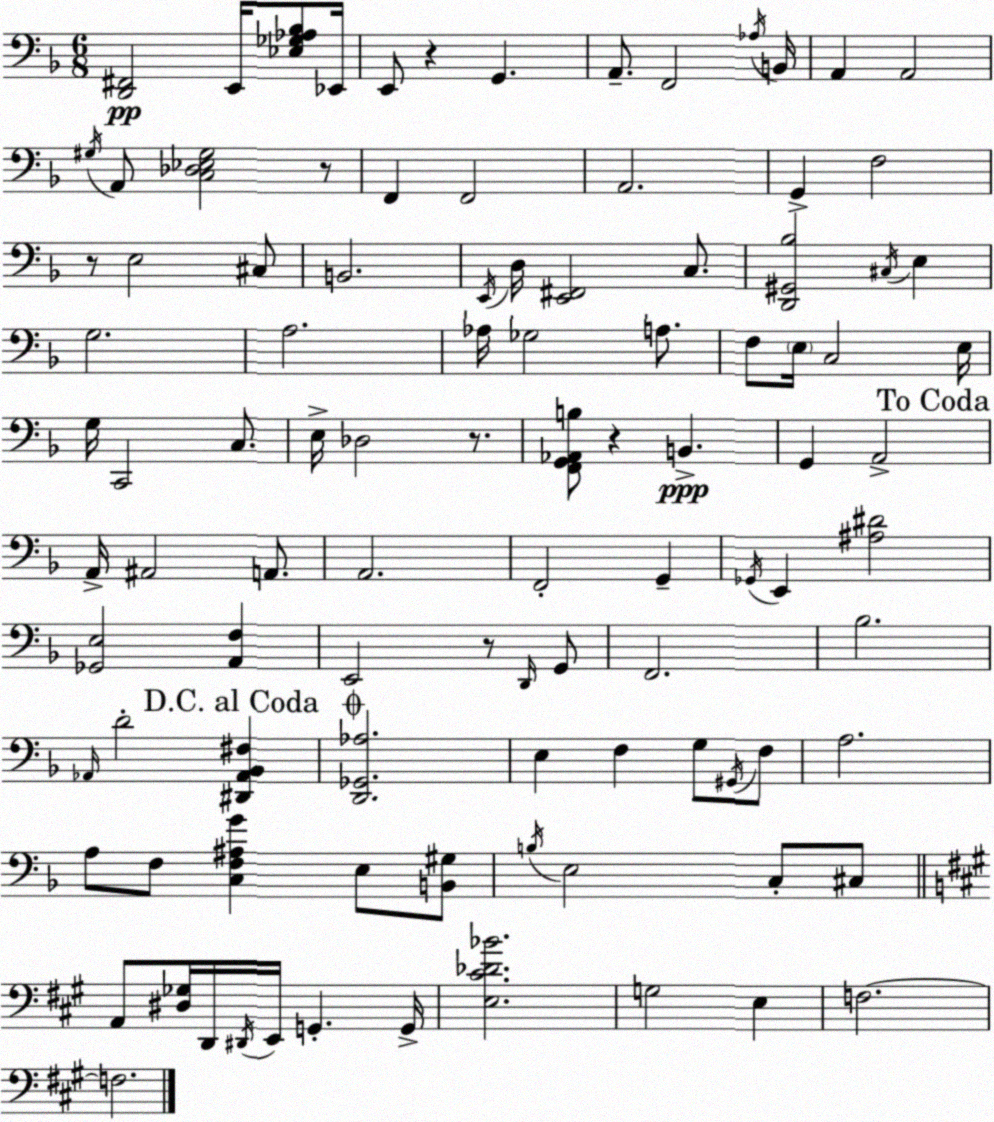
X:1
T:
M:6/8
L:1/8
K:Dm clef=bass
!pp![D,,^F,,]4 E,,/2 [_E,_G,_A,B,] _E,,/2 | E,, z2 G,,3 | !tenuto!A,,3/2 F,,4 {/_A,/2} =B,,/2 | A,,2 A,,4 |
{/^G,/2} A,, [C,_D,_E,^G,]4 z | F,,2 F,,4 | A,,6 | !accent!G,,2 F,4 |
z E,4 ^C, | =B,,6 | {/E,,/2} D,/2 [E,,^F,,]4 C,3/2 | [D,,^G,,B,]4 {/^C,/2} E,2 |
G,6 | A,6 | _A,/2 _G,4 =A,3/2 | F, E,/2 C,4 E,/2 |
G,/2 C,,4 C,3/2 | !accent!E,/2 _D,4 z3/2 | [F,,G,,_A,,=B,] z2 !ppp!!accent!=B,,3 | G,,2 !accent!A,,4 "^To Coda"|
!accent!A,,/2 ^A,,4 =A,,3/2 | A,,6 | .F,,4 !tenuto!G,,2 | {/_G,,/2} E,,2 [^A,^D]4 |
[_G,,E,]4 [A,,F,]2 | E,,4 z {D,,/2} G,, | F,,6 | B,6 |
{_A,,/2} .D4 [^D,,_A,,B,,^F,]2 "^D.C. al Coda"| !coda![D,,_G,,_A,]6 | E,2 F,2 G, {/^G,,/2} F, | A,6 |
A, F, [C,F,^A,G]2 E, [=B,,^G,] | {/=B,/2} E,4 .C, ^C, ||
K:A clef=bass
A,, [^D,_G,]/2 =D,,/2 {/^D,,/2} E,,/2 .=G,,3 !accent!=G,,/2 | [E,C_D_B]6 | =G,4 E,2 | =F,6- |
=F,6 |]